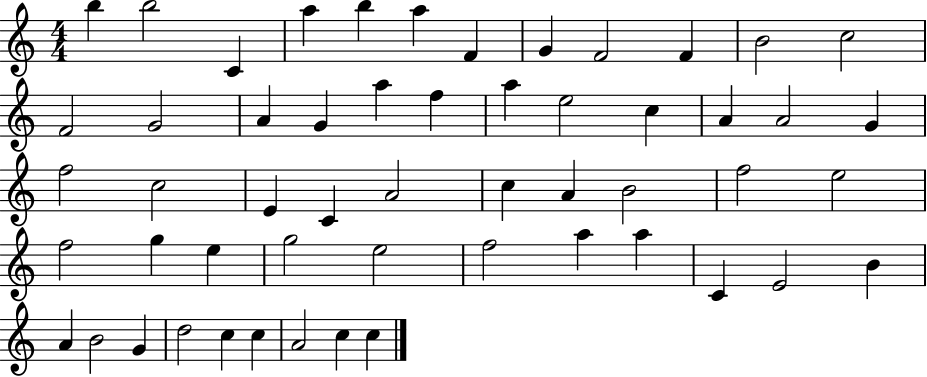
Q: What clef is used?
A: treble